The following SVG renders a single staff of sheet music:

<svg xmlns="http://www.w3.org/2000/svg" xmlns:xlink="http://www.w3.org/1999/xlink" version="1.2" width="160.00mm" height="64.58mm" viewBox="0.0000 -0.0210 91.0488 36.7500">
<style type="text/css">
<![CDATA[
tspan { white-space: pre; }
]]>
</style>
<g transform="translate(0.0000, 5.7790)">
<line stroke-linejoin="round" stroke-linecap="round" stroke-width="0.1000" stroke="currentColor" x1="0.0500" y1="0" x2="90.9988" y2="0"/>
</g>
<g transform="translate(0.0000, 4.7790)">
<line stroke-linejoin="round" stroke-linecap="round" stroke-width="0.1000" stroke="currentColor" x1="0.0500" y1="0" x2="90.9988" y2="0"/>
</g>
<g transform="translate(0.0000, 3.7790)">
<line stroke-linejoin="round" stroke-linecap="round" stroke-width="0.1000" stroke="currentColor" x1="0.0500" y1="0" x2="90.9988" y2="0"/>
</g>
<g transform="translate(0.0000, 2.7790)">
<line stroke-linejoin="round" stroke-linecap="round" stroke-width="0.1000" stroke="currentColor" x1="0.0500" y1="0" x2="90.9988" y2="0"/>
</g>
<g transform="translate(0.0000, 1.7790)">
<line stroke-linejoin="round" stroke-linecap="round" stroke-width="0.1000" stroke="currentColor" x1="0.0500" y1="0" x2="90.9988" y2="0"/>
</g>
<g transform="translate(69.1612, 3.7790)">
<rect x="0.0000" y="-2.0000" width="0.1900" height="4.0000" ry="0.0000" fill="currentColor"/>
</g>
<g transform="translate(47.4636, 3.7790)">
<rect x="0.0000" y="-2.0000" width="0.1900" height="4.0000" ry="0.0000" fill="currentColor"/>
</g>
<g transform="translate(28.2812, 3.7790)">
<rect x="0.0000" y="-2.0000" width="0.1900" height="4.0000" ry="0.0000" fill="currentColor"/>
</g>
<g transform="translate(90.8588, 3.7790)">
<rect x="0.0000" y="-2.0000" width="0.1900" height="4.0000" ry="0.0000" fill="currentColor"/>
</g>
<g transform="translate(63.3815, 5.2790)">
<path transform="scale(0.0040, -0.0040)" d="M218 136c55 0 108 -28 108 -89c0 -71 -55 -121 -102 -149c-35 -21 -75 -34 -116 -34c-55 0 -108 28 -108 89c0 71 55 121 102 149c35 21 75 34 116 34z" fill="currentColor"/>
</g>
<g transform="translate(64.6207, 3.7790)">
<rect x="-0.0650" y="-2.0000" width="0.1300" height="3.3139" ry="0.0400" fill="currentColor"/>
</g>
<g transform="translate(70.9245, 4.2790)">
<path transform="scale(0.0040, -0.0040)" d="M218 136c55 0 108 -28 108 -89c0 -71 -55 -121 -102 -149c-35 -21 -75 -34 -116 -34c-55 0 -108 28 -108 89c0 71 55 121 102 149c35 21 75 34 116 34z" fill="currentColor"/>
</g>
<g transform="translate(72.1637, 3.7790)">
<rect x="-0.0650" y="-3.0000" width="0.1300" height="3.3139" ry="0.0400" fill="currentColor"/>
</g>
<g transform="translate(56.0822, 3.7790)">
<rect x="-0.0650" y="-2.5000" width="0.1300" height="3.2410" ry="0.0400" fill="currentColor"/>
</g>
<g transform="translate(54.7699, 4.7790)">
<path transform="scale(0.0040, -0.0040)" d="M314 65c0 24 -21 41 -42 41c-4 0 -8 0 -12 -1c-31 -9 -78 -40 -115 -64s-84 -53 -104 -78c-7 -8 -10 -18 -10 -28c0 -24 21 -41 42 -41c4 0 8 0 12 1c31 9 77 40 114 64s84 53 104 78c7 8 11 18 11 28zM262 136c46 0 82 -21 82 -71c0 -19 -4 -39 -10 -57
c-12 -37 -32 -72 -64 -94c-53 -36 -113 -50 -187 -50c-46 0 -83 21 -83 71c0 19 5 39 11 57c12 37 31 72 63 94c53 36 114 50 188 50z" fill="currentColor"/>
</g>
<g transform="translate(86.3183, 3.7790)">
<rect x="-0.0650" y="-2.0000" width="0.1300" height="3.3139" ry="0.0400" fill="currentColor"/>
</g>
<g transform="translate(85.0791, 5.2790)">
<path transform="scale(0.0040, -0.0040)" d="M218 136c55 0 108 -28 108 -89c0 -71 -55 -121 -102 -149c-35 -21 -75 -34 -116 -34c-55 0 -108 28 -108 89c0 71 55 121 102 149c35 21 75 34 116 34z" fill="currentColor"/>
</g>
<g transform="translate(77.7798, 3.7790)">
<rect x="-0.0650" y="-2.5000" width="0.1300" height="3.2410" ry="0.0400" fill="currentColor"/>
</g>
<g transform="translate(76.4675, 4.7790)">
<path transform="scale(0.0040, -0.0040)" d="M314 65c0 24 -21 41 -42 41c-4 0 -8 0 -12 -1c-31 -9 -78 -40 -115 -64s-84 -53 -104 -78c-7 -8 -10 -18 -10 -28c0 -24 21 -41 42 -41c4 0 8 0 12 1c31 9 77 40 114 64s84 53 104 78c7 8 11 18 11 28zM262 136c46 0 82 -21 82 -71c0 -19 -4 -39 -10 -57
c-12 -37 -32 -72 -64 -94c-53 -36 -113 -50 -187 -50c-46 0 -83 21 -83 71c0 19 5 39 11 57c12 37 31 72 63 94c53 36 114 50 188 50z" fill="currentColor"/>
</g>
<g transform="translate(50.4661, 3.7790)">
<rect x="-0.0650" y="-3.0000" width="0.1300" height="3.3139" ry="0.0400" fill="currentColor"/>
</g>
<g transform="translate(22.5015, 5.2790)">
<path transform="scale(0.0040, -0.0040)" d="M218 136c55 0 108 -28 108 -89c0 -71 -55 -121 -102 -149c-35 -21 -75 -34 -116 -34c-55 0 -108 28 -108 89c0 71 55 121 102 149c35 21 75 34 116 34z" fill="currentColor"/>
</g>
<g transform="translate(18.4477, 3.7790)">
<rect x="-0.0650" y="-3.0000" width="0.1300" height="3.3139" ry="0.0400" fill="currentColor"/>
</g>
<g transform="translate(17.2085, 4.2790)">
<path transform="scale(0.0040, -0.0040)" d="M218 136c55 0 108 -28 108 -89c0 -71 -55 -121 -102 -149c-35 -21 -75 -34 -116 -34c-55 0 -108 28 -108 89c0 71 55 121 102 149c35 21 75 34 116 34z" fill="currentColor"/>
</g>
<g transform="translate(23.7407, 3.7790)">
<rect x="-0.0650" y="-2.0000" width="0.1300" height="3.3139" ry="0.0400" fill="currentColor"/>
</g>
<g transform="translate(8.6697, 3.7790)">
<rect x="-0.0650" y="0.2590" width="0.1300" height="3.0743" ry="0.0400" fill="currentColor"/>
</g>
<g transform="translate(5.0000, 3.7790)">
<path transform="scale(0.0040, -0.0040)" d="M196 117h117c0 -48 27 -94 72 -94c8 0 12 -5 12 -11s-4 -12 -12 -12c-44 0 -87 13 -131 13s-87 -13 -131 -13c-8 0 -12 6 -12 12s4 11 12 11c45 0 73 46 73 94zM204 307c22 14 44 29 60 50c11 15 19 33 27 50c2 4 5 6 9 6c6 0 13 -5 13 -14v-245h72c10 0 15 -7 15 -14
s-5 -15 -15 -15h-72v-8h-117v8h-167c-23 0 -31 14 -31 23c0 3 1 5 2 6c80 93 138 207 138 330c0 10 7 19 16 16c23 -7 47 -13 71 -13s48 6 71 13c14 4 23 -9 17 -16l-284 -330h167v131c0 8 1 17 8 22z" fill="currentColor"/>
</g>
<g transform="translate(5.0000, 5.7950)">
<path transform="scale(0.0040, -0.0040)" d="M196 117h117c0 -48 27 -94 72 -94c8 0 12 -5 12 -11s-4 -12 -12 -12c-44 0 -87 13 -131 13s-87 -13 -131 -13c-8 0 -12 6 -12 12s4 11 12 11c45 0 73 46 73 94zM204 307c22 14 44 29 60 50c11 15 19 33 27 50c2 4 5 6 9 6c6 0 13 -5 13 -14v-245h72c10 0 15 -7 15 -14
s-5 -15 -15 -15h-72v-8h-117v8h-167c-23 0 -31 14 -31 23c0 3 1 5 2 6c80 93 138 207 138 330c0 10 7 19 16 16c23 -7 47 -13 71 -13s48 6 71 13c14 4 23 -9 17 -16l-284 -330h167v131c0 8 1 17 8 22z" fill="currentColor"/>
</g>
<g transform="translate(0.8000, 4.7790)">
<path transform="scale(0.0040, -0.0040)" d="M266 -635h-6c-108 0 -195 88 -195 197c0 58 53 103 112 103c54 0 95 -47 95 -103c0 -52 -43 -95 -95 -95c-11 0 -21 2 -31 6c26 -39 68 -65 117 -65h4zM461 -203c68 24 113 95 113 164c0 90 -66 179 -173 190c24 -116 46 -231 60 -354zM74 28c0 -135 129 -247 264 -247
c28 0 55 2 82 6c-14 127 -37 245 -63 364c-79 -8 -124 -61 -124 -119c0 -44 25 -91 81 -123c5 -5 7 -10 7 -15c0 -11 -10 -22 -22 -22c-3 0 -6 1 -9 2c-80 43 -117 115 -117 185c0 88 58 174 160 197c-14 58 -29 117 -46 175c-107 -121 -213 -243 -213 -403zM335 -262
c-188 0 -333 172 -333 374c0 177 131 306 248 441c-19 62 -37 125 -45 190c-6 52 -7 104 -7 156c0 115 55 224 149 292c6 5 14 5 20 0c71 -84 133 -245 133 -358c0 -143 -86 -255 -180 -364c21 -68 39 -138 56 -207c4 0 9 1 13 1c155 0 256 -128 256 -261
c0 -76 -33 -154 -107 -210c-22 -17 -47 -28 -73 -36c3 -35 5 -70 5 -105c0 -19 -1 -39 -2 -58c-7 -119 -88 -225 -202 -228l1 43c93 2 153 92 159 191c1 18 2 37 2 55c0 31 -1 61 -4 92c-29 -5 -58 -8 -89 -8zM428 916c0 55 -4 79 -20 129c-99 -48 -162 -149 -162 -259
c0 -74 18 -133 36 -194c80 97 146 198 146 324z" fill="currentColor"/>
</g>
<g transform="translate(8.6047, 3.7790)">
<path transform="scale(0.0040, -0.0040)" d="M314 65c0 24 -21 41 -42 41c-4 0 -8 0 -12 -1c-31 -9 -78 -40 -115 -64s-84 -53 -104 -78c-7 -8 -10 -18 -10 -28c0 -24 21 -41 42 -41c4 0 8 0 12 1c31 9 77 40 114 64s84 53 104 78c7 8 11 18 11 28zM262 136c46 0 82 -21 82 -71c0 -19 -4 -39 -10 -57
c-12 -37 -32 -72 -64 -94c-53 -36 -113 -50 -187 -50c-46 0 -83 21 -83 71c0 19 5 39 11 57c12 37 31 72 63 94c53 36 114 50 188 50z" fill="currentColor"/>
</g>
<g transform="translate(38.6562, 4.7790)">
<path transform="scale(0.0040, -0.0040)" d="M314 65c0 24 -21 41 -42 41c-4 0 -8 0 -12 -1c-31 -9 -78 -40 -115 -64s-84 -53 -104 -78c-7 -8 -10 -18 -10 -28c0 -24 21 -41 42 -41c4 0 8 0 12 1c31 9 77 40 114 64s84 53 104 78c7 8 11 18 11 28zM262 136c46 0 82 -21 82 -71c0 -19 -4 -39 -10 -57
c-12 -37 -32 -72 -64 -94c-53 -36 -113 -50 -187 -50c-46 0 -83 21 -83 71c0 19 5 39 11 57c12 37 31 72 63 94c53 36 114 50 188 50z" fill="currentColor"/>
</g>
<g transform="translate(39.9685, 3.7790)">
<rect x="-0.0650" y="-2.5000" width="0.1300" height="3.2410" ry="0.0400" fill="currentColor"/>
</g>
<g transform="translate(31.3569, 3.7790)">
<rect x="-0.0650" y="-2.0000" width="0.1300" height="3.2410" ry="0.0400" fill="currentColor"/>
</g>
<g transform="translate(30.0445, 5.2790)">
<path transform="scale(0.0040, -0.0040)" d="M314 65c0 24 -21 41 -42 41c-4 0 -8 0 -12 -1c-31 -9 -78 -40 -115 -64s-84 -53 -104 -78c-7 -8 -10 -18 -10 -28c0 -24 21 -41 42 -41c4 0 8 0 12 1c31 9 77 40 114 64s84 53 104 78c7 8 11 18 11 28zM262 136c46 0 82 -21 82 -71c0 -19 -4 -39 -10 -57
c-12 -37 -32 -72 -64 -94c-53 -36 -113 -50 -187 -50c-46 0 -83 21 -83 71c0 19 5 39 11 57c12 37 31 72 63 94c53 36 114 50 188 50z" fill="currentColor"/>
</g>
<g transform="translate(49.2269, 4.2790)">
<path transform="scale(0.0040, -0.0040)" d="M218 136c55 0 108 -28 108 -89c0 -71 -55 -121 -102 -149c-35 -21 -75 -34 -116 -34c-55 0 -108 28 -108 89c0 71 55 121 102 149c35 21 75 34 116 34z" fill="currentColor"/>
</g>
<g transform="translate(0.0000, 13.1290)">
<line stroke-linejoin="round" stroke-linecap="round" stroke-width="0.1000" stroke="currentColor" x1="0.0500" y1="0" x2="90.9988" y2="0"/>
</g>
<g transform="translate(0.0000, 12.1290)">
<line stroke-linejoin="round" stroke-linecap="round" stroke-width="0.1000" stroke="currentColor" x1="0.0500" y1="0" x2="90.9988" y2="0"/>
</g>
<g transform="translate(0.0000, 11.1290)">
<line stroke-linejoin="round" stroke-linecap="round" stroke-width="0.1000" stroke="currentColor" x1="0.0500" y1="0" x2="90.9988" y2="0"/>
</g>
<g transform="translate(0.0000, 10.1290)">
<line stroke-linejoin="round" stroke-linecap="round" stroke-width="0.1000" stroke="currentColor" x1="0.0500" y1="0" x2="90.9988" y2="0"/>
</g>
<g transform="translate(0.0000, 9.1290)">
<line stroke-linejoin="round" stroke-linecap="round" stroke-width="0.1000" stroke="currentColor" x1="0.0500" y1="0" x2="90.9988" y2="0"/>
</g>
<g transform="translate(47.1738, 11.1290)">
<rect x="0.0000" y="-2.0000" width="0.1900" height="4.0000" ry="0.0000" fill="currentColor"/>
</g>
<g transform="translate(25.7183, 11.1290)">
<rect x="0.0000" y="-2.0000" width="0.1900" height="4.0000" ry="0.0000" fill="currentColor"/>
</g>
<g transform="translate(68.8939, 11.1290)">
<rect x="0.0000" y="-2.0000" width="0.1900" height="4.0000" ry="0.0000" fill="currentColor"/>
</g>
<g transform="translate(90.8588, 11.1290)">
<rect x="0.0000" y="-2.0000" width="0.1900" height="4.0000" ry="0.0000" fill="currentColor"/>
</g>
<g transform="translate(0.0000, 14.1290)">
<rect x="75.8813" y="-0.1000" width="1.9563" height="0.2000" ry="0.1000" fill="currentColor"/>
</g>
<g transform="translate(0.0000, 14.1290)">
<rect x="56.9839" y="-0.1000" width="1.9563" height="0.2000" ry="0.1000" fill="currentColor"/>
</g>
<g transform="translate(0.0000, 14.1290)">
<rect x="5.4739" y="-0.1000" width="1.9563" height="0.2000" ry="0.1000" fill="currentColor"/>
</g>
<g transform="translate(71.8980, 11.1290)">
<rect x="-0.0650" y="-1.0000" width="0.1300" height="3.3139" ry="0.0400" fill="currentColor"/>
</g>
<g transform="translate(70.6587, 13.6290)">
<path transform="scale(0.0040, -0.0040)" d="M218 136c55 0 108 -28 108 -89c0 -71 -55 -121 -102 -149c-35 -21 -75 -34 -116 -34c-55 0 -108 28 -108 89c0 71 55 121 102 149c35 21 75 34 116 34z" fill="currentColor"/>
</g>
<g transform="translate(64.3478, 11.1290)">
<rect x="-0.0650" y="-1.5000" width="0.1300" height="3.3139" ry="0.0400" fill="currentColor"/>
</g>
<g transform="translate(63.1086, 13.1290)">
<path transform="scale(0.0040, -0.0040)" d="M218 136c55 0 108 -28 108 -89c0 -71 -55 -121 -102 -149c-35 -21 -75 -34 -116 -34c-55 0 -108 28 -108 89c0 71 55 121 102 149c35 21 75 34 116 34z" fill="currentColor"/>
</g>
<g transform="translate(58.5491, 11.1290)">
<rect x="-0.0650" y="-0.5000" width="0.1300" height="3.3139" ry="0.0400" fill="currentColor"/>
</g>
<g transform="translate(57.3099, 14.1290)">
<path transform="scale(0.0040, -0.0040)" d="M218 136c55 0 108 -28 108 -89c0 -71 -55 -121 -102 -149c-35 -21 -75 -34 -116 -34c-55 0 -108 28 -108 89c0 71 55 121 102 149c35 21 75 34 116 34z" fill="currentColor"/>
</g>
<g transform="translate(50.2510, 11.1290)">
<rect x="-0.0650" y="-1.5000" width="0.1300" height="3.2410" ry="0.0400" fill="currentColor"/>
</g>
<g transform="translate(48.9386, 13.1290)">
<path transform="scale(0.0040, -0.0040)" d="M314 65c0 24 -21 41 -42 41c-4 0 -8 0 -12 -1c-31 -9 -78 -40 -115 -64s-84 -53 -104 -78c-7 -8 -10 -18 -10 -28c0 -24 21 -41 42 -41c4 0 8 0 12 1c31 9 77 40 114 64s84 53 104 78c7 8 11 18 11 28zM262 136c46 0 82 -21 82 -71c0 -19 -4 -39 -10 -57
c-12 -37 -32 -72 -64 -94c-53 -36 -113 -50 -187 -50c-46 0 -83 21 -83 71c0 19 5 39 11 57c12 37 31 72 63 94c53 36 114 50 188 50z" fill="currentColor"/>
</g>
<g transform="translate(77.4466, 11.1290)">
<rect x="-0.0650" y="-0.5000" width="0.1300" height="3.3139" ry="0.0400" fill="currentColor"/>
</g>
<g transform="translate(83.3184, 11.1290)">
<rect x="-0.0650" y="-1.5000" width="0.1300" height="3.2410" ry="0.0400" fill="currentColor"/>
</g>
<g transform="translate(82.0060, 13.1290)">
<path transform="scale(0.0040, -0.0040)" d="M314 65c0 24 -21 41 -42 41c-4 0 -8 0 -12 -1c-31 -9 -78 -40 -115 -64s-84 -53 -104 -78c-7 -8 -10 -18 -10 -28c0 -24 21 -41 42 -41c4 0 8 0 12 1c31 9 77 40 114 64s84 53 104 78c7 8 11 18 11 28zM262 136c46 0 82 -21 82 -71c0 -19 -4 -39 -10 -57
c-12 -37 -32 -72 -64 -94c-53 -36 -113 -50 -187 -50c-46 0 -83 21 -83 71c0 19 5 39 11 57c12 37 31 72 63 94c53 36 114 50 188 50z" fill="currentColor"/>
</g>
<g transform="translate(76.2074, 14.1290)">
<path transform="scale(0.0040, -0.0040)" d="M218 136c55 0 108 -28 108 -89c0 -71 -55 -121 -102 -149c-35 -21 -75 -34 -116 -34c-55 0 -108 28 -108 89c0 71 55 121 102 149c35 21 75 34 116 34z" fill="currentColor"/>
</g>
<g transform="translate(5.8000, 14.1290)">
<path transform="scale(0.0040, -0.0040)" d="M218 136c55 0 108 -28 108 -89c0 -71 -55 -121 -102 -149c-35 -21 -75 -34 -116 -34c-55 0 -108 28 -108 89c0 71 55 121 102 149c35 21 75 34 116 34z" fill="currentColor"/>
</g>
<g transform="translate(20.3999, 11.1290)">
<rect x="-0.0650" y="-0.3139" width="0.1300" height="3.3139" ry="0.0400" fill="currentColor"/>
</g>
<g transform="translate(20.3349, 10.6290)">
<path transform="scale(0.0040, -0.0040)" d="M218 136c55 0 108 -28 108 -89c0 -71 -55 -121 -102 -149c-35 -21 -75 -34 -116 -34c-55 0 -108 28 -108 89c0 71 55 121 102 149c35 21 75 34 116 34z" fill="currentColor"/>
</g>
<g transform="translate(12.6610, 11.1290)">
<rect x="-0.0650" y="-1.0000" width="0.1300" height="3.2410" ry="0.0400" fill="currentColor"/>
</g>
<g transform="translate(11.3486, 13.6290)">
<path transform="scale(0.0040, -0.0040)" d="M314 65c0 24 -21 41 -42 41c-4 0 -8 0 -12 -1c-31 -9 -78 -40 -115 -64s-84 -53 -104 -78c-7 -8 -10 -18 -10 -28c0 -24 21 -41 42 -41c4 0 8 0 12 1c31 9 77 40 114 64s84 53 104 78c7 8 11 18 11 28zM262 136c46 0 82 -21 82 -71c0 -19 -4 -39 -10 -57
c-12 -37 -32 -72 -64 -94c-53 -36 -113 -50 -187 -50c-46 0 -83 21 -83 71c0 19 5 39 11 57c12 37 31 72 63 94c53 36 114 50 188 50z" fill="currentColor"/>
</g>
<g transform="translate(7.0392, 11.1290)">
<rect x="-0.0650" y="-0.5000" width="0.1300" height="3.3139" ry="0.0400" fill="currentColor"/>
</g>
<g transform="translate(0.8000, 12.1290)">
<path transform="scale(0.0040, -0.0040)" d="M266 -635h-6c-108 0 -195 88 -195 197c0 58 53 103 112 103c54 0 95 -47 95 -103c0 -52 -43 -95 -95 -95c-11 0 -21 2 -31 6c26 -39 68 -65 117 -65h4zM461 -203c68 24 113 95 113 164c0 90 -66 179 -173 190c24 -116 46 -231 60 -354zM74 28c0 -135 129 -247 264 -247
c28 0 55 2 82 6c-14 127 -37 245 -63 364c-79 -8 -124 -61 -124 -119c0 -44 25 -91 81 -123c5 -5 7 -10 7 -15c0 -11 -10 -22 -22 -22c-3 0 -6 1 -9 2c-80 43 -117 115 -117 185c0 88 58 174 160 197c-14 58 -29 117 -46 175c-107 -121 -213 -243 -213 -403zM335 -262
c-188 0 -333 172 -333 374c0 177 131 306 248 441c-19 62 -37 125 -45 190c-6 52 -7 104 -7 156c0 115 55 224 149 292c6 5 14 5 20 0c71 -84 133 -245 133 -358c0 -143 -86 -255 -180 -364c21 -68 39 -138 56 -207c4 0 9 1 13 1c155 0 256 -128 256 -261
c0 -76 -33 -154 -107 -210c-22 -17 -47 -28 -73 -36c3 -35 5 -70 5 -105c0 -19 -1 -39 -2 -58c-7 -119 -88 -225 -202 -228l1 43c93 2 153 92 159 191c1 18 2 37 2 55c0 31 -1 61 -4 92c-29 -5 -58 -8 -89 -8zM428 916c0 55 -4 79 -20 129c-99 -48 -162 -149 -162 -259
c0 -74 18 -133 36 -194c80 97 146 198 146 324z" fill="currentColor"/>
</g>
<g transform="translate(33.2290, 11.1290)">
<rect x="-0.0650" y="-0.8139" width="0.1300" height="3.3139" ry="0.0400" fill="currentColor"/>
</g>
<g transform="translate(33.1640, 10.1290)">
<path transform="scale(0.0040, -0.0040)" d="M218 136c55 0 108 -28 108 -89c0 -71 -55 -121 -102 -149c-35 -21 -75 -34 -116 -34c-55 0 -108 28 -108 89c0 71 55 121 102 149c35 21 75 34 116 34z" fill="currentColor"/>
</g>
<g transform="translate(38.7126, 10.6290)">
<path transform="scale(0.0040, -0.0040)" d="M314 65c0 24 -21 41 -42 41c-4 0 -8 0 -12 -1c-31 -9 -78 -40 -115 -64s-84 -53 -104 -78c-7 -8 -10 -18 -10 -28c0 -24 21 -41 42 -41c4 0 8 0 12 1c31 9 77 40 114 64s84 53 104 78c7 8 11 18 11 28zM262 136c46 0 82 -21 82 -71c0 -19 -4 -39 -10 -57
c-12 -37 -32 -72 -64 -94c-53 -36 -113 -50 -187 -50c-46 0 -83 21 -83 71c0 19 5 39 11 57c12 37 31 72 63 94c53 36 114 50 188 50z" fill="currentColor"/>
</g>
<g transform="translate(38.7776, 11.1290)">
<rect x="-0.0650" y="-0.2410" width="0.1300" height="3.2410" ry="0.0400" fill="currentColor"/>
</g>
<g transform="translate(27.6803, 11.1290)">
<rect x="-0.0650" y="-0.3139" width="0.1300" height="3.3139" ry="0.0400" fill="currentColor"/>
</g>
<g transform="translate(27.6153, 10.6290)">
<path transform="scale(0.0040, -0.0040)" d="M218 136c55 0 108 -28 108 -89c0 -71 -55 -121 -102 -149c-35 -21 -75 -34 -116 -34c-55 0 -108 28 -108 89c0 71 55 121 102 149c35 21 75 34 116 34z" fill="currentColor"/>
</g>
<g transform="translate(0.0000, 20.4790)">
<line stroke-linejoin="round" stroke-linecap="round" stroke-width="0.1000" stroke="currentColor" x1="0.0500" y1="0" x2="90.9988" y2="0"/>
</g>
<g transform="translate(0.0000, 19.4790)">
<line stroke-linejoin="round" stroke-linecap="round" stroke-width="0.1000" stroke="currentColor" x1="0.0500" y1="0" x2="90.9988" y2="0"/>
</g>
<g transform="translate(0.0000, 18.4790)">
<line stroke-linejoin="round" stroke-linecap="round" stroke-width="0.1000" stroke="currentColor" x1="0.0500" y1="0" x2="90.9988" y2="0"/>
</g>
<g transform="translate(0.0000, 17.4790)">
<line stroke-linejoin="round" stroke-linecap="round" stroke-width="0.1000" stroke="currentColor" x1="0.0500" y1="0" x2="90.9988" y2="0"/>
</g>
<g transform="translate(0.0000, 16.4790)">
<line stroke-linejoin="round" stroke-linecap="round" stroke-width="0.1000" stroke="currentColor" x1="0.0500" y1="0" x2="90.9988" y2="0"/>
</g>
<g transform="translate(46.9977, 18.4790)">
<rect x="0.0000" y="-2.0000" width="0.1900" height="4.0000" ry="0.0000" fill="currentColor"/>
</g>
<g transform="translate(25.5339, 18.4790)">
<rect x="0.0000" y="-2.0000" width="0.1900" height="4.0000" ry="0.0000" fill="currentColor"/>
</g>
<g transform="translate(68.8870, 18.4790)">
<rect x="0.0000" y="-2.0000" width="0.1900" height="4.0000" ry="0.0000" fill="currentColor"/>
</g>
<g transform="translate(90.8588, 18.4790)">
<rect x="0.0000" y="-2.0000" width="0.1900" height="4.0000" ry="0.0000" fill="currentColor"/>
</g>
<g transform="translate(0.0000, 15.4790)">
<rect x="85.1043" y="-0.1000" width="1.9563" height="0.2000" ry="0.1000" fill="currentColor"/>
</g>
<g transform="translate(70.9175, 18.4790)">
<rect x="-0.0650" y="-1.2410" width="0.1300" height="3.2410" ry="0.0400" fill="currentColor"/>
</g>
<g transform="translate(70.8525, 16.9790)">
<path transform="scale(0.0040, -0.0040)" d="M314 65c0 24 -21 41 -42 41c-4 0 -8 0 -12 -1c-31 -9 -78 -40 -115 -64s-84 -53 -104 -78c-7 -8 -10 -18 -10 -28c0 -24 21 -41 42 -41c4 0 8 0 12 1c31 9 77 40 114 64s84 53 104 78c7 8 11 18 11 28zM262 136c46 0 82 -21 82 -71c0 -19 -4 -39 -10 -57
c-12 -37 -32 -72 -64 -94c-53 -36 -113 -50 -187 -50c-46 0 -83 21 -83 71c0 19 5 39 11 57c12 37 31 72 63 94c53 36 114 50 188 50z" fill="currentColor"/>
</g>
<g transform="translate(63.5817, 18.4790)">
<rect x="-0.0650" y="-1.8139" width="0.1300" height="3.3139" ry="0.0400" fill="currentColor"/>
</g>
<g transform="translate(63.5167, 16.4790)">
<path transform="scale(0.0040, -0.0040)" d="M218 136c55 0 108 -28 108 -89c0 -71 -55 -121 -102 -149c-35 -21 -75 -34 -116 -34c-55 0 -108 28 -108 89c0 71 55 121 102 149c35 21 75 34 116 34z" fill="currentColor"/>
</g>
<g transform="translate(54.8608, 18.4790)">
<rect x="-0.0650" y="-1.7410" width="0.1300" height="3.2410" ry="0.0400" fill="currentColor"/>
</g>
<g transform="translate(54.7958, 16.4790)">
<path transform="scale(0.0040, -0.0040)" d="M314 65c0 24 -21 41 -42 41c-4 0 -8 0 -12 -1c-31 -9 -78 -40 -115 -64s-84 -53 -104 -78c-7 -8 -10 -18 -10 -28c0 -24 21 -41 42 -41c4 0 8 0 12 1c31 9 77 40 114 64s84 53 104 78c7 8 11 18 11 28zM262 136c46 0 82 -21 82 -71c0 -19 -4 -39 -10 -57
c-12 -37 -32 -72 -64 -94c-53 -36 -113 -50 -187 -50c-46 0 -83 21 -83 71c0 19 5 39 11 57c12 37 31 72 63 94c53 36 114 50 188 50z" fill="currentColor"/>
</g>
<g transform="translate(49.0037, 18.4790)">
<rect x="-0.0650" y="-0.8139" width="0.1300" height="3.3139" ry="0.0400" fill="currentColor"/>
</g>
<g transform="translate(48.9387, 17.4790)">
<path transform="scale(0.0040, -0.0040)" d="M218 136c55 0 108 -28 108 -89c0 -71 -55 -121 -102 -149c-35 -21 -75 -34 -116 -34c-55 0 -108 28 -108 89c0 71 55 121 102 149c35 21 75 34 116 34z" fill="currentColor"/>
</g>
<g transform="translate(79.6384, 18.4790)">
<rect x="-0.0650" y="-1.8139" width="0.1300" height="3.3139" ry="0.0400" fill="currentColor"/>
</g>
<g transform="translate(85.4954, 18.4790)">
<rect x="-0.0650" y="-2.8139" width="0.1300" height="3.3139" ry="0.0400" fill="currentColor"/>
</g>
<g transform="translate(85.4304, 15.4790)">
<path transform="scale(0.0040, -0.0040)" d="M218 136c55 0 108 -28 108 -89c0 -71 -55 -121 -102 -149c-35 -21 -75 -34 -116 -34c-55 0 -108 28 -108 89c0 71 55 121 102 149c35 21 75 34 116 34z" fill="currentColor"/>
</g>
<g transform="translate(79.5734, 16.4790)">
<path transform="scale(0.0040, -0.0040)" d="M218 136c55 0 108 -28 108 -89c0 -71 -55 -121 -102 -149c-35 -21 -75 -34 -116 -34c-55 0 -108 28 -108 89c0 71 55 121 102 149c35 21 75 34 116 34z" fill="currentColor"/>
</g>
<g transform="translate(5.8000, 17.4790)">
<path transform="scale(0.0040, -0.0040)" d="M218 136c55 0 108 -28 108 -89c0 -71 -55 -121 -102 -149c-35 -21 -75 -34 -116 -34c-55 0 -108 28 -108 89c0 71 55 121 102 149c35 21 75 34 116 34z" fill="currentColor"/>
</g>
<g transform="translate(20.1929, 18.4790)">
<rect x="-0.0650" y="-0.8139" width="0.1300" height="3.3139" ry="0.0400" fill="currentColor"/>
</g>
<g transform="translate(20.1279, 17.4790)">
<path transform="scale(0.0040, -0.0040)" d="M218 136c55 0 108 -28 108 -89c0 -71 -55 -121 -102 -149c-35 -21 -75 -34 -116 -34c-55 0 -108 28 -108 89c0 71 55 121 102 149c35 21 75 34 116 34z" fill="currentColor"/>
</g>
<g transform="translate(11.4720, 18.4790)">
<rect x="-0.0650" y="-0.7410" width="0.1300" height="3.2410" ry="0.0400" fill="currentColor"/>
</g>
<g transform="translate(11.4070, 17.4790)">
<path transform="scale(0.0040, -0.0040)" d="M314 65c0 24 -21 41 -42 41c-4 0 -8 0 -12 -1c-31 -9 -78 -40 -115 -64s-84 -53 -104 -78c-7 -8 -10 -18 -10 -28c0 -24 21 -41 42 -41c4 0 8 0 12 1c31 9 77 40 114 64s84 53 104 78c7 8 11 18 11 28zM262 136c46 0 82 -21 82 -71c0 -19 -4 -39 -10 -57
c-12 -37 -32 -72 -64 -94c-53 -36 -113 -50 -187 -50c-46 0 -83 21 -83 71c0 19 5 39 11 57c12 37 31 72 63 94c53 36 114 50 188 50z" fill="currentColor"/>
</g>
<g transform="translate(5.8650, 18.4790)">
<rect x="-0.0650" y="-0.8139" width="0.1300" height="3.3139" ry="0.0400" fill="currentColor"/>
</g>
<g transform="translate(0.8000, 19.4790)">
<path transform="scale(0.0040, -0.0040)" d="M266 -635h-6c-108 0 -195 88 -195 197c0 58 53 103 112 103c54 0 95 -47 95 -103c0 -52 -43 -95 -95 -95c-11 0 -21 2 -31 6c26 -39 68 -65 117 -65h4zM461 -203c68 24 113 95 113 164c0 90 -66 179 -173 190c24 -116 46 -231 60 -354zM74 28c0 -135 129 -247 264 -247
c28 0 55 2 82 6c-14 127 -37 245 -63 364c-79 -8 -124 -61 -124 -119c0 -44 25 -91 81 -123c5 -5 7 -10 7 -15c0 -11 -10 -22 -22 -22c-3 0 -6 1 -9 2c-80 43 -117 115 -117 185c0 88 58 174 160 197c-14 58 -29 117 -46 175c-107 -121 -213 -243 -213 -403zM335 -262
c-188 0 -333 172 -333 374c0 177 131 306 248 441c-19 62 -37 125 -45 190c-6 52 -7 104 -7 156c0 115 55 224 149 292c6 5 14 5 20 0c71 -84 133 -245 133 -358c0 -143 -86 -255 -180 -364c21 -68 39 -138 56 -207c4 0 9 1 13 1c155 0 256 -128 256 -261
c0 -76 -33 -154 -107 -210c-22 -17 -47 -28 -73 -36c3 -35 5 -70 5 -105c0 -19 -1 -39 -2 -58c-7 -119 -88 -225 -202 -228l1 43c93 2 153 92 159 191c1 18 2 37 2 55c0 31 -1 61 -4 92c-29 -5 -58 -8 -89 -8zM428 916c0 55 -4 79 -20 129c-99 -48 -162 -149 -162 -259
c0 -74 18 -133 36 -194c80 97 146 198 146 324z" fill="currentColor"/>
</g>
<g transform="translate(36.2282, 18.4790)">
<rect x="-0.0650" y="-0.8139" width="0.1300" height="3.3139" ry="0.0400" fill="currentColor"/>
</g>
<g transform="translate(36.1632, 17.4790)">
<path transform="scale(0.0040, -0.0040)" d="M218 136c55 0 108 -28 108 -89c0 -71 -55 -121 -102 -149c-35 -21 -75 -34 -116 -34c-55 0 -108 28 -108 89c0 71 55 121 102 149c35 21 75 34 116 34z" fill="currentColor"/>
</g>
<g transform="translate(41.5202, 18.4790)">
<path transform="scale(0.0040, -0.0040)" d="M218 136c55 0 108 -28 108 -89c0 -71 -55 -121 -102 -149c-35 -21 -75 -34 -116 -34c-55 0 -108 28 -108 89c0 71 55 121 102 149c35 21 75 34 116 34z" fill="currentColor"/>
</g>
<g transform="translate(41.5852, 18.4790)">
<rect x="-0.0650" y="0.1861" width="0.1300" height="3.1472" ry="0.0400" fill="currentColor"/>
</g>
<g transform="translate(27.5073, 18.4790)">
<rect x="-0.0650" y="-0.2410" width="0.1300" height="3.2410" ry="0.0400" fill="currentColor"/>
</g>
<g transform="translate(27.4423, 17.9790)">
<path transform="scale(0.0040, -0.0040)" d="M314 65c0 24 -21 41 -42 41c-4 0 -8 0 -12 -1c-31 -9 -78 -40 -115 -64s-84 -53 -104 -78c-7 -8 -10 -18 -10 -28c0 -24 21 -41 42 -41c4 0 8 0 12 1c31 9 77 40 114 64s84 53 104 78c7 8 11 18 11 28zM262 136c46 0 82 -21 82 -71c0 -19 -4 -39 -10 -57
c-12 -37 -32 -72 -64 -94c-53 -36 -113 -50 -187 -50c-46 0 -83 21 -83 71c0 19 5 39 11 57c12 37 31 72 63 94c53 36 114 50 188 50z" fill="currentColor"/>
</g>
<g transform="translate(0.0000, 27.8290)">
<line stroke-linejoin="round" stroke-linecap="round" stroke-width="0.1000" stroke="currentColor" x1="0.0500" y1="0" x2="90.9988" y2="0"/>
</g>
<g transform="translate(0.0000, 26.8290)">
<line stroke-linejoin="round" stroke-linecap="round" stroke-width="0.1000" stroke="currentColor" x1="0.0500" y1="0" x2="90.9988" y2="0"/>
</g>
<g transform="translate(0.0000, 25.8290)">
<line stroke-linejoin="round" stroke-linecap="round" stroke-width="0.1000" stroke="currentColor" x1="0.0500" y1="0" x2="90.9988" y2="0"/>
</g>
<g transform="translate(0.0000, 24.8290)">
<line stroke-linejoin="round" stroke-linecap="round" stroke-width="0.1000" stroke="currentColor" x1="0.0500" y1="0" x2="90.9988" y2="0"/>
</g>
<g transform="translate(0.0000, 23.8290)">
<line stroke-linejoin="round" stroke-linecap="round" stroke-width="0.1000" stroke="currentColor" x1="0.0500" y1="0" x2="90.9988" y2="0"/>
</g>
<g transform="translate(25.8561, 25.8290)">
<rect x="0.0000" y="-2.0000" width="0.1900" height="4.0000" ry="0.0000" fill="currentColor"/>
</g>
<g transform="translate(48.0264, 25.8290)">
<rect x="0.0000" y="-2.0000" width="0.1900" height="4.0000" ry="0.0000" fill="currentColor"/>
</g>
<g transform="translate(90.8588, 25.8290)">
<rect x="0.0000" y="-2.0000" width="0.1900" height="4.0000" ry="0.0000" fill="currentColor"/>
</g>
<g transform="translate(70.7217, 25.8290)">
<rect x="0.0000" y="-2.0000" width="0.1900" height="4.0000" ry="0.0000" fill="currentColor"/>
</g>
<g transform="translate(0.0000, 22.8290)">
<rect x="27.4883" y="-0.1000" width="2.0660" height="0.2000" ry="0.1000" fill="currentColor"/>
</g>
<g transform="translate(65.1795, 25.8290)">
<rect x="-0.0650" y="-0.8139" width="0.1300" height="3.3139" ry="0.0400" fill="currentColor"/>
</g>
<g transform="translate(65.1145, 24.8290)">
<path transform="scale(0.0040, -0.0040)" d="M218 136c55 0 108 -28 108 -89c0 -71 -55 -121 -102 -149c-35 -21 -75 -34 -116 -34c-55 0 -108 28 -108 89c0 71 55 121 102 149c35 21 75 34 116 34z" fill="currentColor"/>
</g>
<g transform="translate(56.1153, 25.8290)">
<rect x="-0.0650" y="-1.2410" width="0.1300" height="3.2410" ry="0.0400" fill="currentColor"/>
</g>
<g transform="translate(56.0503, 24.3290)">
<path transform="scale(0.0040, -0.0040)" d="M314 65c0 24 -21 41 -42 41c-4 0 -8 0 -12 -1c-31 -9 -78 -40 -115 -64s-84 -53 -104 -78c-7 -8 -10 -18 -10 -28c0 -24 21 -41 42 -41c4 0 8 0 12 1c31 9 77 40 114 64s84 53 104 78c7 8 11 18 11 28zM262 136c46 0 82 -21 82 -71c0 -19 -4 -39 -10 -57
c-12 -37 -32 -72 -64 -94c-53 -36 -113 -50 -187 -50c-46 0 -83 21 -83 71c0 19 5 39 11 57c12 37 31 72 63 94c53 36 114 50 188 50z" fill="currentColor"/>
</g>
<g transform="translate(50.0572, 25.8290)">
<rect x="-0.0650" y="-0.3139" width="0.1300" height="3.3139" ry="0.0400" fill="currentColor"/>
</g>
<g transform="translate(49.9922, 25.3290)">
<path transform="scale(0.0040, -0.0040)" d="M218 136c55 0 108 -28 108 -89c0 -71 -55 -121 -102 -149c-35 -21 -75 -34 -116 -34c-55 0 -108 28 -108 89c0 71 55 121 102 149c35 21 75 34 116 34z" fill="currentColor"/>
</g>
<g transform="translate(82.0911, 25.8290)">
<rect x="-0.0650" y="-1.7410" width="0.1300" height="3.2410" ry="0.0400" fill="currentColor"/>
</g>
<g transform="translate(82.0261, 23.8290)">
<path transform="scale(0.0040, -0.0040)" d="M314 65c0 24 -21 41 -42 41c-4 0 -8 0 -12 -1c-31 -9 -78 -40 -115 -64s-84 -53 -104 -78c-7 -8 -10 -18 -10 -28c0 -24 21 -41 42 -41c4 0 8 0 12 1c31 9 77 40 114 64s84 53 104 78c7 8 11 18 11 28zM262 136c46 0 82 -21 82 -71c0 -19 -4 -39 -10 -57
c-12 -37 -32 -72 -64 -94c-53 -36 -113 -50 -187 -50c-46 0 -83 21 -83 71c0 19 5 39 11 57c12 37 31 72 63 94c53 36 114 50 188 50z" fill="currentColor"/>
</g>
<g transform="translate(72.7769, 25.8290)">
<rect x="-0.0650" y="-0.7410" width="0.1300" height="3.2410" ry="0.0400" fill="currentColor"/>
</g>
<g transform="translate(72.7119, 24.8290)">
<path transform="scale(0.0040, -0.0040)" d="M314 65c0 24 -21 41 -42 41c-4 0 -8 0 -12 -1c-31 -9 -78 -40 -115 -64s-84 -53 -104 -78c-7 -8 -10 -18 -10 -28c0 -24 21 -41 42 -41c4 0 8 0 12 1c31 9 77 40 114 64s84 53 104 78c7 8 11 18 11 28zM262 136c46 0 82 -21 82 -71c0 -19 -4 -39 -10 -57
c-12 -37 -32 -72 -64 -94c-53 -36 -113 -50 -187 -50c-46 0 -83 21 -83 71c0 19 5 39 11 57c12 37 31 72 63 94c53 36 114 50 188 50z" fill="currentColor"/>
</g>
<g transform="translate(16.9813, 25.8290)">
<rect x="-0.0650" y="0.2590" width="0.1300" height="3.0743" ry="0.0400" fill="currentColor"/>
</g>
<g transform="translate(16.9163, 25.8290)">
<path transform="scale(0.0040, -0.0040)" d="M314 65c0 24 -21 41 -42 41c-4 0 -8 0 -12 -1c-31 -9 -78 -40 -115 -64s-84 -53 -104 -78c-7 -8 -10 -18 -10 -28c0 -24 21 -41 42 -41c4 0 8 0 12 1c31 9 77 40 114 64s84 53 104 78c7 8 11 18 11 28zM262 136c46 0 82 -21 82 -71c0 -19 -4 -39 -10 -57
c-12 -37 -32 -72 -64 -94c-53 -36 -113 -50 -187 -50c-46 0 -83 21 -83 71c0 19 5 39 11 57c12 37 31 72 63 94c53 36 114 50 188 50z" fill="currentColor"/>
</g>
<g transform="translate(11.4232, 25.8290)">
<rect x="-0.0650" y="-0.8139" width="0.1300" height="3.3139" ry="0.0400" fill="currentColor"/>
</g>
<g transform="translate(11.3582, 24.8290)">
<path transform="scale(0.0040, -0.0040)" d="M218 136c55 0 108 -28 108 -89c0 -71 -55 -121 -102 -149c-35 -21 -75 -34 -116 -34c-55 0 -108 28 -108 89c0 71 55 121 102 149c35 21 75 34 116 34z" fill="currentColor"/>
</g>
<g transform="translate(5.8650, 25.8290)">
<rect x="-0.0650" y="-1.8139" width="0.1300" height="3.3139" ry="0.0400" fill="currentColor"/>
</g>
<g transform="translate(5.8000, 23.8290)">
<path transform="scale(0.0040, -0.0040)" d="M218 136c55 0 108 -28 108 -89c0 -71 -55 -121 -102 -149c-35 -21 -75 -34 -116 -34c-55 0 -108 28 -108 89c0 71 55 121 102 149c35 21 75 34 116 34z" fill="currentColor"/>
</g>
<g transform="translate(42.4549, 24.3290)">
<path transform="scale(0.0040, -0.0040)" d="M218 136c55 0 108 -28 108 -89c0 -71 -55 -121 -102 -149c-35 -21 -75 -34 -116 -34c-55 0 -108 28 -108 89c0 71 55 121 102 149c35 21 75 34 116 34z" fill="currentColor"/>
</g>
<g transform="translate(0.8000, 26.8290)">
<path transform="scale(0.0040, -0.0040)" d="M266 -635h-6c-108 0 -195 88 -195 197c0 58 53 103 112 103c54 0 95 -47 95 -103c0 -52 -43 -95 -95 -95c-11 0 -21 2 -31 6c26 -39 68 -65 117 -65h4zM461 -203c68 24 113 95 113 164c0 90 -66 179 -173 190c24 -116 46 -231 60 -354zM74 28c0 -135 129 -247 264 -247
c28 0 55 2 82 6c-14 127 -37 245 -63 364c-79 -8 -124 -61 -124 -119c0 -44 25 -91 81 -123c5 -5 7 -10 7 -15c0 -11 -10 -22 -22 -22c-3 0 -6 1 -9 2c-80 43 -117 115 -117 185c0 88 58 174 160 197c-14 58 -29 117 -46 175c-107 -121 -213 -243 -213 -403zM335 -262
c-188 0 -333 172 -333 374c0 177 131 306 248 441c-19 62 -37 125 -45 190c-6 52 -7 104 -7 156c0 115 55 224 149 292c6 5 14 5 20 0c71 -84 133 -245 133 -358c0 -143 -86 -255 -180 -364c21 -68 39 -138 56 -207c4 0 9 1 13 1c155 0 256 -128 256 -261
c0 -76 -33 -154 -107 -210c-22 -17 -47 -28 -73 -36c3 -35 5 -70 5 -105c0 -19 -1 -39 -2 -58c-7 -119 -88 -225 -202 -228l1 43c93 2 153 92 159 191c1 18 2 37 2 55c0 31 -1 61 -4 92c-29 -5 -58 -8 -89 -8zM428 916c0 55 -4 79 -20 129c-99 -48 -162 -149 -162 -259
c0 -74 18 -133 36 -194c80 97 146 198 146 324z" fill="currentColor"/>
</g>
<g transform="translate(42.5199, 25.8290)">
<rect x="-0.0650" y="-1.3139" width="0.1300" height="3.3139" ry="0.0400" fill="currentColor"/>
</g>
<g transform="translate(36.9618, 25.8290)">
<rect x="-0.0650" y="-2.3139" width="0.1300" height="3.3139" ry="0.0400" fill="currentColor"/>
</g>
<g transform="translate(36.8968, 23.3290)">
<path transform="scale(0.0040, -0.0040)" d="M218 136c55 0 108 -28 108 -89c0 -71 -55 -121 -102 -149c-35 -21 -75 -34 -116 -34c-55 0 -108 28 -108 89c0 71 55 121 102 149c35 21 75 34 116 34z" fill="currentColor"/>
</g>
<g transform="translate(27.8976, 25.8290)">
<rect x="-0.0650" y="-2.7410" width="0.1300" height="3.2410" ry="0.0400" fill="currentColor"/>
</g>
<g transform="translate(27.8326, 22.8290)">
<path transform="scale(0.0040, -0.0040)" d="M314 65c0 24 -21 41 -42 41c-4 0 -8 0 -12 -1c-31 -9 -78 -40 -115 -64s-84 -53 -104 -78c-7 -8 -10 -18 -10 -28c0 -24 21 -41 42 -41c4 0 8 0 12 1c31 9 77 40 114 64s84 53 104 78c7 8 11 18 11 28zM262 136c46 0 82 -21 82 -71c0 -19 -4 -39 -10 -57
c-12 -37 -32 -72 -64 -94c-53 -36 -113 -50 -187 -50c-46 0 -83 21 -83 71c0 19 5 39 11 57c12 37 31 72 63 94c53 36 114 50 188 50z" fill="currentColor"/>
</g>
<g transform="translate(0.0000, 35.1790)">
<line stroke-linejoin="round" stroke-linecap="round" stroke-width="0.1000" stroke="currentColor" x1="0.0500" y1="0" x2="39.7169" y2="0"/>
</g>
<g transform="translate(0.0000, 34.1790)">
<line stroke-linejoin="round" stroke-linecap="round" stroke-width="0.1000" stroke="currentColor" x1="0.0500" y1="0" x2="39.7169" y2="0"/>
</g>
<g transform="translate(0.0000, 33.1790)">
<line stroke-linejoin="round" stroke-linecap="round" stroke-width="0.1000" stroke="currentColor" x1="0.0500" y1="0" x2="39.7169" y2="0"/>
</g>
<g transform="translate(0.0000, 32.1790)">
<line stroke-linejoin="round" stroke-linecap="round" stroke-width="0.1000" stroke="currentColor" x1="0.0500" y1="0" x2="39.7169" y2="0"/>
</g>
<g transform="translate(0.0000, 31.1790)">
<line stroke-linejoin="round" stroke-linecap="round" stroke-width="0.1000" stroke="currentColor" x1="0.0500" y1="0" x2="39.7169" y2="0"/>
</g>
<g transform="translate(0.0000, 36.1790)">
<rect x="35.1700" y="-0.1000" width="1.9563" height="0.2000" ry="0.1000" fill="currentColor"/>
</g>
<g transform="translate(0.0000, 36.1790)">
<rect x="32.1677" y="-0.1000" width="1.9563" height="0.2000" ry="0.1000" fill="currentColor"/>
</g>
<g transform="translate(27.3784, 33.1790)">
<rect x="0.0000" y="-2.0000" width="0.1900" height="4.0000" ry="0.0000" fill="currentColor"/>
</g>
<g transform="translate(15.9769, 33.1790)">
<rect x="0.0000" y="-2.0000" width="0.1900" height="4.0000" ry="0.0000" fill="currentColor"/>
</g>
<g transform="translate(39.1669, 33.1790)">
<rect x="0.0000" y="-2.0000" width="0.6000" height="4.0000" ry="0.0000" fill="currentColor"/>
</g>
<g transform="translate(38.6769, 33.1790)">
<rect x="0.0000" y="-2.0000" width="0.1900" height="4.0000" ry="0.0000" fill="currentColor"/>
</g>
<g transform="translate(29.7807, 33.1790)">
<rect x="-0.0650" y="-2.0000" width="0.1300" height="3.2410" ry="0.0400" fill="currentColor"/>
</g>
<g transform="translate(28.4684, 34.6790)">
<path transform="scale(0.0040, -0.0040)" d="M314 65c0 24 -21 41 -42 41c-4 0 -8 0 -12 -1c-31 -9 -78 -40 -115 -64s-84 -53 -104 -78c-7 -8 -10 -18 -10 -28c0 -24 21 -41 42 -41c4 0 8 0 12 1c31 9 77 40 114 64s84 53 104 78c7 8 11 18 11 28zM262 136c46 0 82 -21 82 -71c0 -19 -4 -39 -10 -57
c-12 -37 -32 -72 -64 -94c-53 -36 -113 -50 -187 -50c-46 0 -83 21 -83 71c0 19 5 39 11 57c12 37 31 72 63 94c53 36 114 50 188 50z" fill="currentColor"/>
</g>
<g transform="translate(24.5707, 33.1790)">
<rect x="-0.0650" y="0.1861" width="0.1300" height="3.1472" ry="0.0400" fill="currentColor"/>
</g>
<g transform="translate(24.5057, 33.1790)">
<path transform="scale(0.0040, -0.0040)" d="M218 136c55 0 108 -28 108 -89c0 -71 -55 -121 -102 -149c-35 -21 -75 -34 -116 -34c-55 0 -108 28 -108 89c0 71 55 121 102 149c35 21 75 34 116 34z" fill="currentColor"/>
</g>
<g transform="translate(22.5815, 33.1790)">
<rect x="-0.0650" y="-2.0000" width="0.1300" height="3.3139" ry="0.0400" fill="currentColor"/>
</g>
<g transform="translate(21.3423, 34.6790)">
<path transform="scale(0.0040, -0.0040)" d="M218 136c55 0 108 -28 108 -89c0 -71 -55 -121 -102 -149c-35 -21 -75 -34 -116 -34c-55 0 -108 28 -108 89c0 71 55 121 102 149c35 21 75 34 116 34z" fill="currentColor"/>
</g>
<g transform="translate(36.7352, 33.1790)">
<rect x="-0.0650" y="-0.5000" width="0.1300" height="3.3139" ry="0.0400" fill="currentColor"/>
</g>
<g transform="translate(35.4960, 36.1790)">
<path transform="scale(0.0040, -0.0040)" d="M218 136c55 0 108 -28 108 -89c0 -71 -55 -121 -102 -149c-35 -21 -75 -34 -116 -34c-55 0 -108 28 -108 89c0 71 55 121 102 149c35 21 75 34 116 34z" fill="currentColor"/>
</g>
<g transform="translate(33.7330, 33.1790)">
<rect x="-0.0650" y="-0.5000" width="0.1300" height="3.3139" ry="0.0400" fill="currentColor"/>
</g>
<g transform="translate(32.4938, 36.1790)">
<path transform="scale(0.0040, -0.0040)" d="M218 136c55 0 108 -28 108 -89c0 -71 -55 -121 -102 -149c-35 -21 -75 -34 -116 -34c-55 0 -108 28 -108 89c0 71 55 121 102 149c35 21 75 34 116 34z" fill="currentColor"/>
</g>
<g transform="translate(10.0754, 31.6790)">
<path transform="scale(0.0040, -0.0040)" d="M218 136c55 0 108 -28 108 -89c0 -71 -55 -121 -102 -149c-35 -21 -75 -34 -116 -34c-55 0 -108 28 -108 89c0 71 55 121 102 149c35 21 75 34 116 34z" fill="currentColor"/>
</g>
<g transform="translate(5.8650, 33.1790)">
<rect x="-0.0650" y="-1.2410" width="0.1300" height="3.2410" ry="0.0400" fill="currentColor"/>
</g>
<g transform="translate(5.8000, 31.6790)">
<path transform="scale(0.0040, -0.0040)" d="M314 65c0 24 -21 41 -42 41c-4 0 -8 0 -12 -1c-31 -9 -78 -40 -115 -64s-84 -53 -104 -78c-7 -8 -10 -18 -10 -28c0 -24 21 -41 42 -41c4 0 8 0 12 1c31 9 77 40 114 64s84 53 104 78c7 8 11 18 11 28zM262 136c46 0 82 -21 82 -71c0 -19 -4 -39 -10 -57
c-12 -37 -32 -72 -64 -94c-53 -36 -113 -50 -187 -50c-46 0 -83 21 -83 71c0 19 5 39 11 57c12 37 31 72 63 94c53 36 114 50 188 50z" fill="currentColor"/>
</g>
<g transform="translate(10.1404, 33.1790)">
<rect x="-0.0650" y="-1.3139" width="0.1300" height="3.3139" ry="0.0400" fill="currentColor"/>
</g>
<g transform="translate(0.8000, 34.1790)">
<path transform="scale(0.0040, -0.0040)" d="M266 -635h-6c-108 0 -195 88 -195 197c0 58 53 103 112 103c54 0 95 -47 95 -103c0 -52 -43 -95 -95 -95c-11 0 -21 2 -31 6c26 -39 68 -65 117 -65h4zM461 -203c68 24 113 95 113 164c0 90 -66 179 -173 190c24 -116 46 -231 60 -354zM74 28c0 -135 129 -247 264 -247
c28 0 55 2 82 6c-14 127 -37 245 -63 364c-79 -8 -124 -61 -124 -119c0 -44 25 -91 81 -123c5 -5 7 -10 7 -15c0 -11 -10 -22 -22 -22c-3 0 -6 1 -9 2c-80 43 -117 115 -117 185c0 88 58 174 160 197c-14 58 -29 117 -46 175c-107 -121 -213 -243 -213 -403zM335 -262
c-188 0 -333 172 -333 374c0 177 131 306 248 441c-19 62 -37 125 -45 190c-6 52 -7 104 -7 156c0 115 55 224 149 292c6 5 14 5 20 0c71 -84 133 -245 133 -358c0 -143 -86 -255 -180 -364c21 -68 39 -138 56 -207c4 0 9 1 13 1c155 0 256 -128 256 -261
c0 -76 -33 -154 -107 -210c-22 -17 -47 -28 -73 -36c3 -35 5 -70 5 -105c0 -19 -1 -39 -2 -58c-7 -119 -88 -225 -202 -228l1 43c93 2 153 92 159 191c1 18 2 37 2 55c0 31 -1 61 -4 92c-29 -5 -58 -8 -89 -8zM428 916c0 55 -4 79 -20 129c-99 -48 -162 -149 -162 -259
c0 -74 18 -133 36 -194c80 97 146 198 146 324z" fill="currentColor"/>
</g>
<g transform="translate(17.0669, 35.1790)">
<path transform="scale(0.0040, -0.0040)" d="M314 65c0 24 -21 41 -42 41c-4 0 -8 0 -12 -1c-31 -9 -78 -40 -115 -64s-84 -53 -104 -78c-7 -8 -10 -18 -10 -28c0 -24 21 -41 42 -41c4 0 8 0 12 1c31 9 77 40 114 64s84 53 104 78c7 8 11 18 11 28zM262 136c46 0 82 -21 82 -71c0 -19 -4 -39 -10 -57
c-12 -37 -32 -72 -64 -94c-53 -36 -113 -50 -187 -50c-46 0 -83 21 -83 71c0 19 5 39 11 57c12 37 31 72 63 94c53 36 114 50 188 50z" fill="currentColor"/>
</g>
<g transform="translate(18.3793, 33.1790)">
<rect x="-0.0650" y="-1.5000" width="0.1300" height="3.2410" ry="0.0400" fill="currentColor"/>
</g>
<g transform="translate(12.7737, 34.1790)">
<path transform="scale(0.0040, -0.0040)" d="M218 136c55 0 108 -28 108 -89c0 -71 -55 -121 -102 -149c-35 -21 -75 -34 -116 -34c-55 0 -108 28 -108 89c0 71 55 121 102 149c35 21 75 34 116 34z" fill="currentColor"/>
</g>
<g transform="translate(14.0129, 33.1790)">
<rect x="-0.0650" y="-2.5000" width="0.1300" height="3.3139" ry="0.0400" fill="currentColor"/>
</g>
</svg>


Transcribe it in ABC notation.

X:1
T:
M:4/4
L:1/8
K:C
B4 A2 F2 | F4 G4 | A2 G4 F2 | A2 G4 F2 |
C2 D4 c2 | c2 d2 c4 | E4 C2 E2 | D2 C2 E4 |
d2 d4 d2 | c4 d2 B2 | d2 f4 f2 | e4 f2 a2 |
f2 d2 B4 | a4 g2 e2 | c2 e4 d2 | d4 f4 |
e4 e2 G2 | E4 F2 B2 | F4 C2 C2 |]